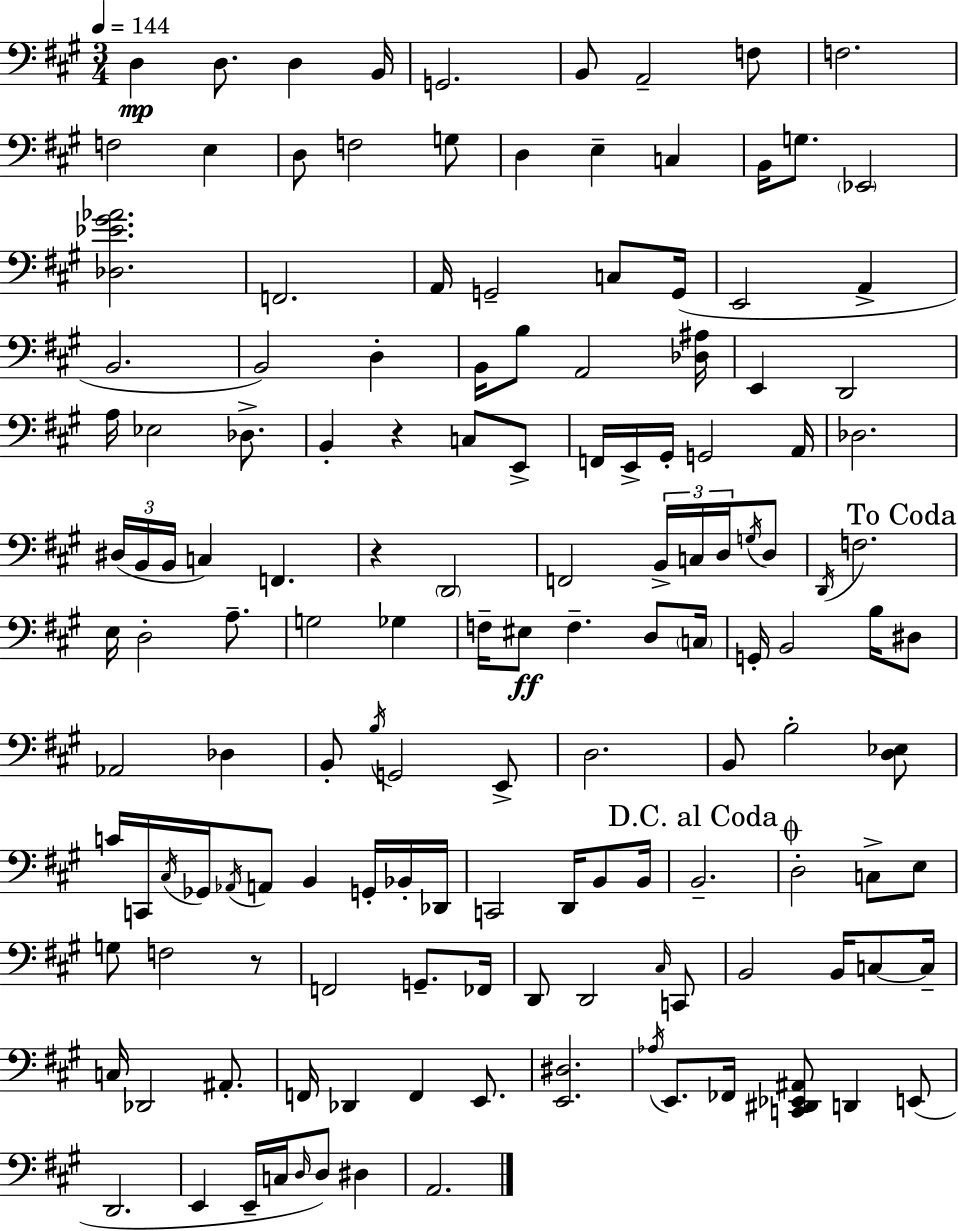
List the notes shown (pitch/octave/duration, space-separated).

D3/q D3/e. D3/q B2/s G2/h. B2/e A2/h F3/e F3/h. F3/h E3/q D3/e F3/h G3/e D3/q E3/q C3/q B2/s G3/e. Eb2/h [Db3,Eb4,G#4,Ab4]/h. F2/h. A2/s G2/h C3/e G2/s E2/h A2/q B2/h. B2/h D3/q B2/s B3/e A2/h [Db3,A#3]/s E2/q D2/h A3/s Eb3/h Db3/e. B2/q R/q C3/e E2/e F2/s E2/s G#2/s G2/h A2/s Db3/h. 3(D#3/s B2/s B2/s) C3/q F2/q. R/q D2/h F2/h 3(B2/s C3/s D3/s) {G3/s} D3/e {D2/s} F3/h. E3/s D3/h A3/e. G3/h Gb3/q F3/s E#3/e F3/q. D3/e C3/s G2/s B2/h B3/s D#3/e Ab2/h Db3/q B2/e {B3/s} G2/h E2/e D3/h. B2/e B3/h [D3,Eb3]/e C4/s C2/s {C#3/s} Gb2/s {Ab2/s} A2/e B2/q G2/s Bb2/s Db2/s C2/h D2/s B2/e B2/s B2/h. D3/h C3/e E3/e G3/e F3/h R/e F2/h G2/e. Fb2/s D2/e D2/h {C#3/s} C2/e B2/h B2/s C3/e C3/s C3/s Db2/h A#2/e. F2/s Db2/q F2/q E2/e. [E2,D#3]/h. {Ab3/s} E2/e. Fb2/s [C2,D#2,Eb2,A#2]/e D2/q E2/e D2/h. E2/q E2/s C3/s {D3/s} D3/e D#3/q A2/h.